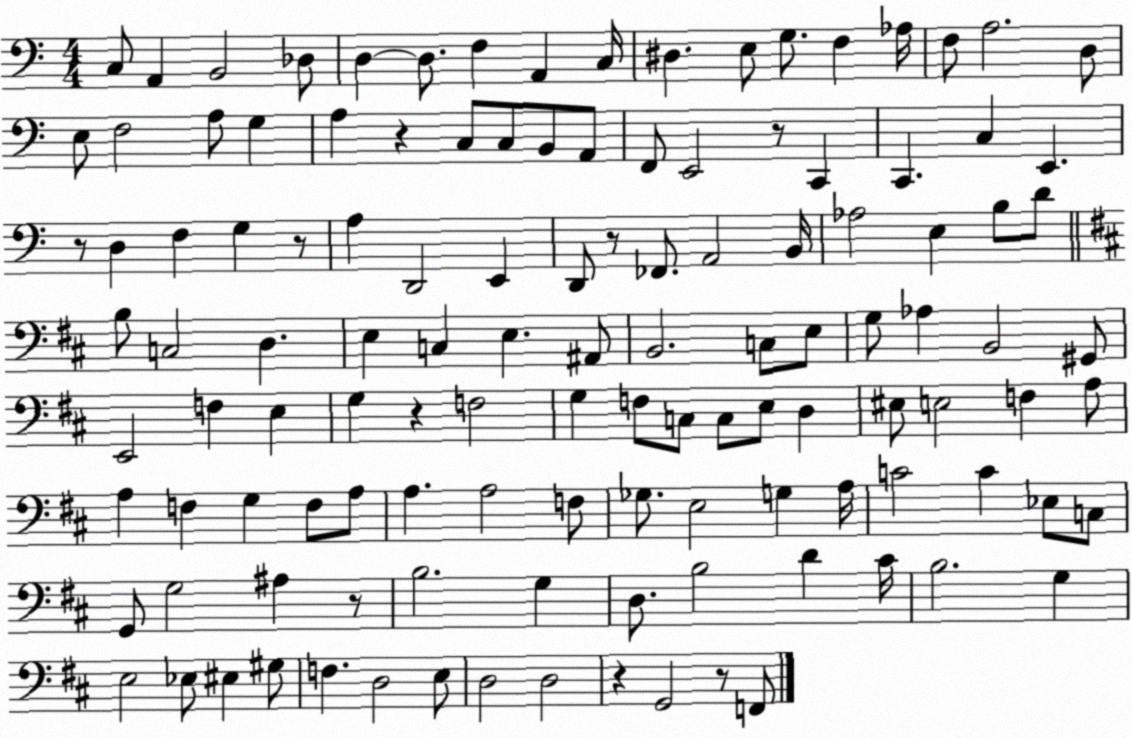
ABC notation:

X:1
T:
M:4/4
L:1/8
K:C clef=bass
C, A,,2 B,,4 _D, | D,2- D,3/2 F,2 A,,2 C,/2 | ^D,3 E, G,3/2 F,2 _A,/2 | F, A,6 D, |
E, F,4 A, G,2 | A,2 z2 C, C, B,, A,, | F,, E,,4 z C,,2 | C,,3 C,2 E,,3 |
z D,2 F,2 G,2 z | A,2 D,,4 E,,2 | D,, z _F,,3/2 A,,4 B,,/2 | _A,4 E,2 B, D ||
K:Bm clef=bass
B, =C,4 D,3 | E,2 =C,2 E,3 ^A,, | B,,6 =C, E, | G, _A,2 B,,4 ^G,, |
E,,4 =F,2 E,2 | G,2 z2 =F,4 | G,2 =F, =C, =C, E, D,2 | ^E, =E,4 =F,2 A, |
A,2 =F,2 G,2 =F, A, | A,3 A,4 =F, | _G,3/2 E,4 =G,2 A,/2 | =C4 =C2 _E, =C, |
G,, G,4 ^A,2 z | B,6 G,2 | D,3/2 B,4 D2 C/2 | B,6 G,2 |
E,4 _E, ^E,2 ^G, | =F,3 D,4 E, | D,4 D,4 | z2 G,,4 z =F,, |]